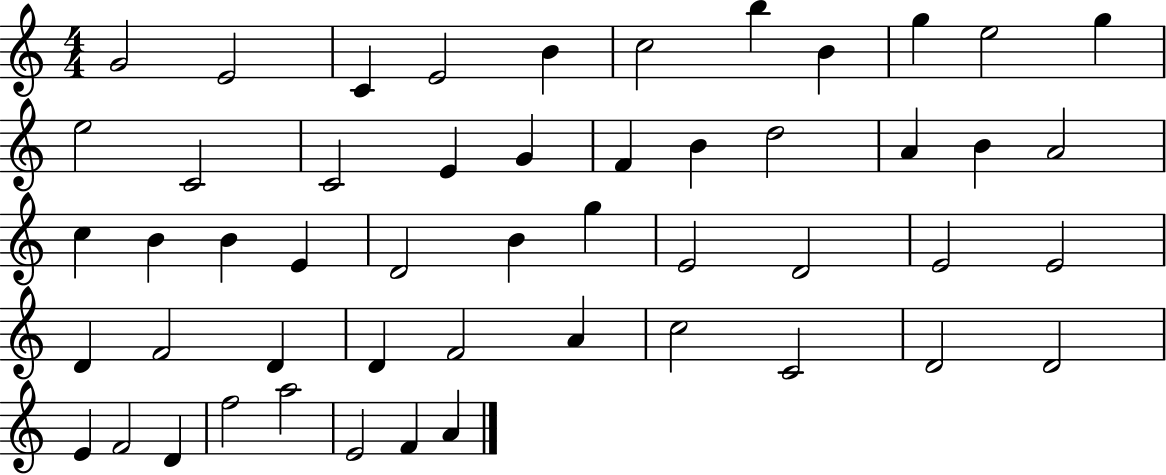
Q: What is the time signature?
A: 4/4